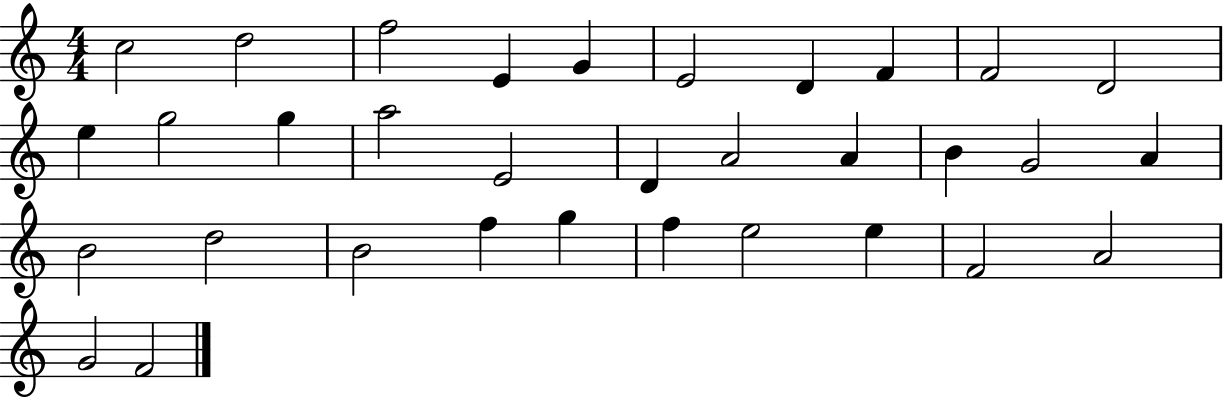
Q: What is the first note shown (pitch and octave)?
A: C5